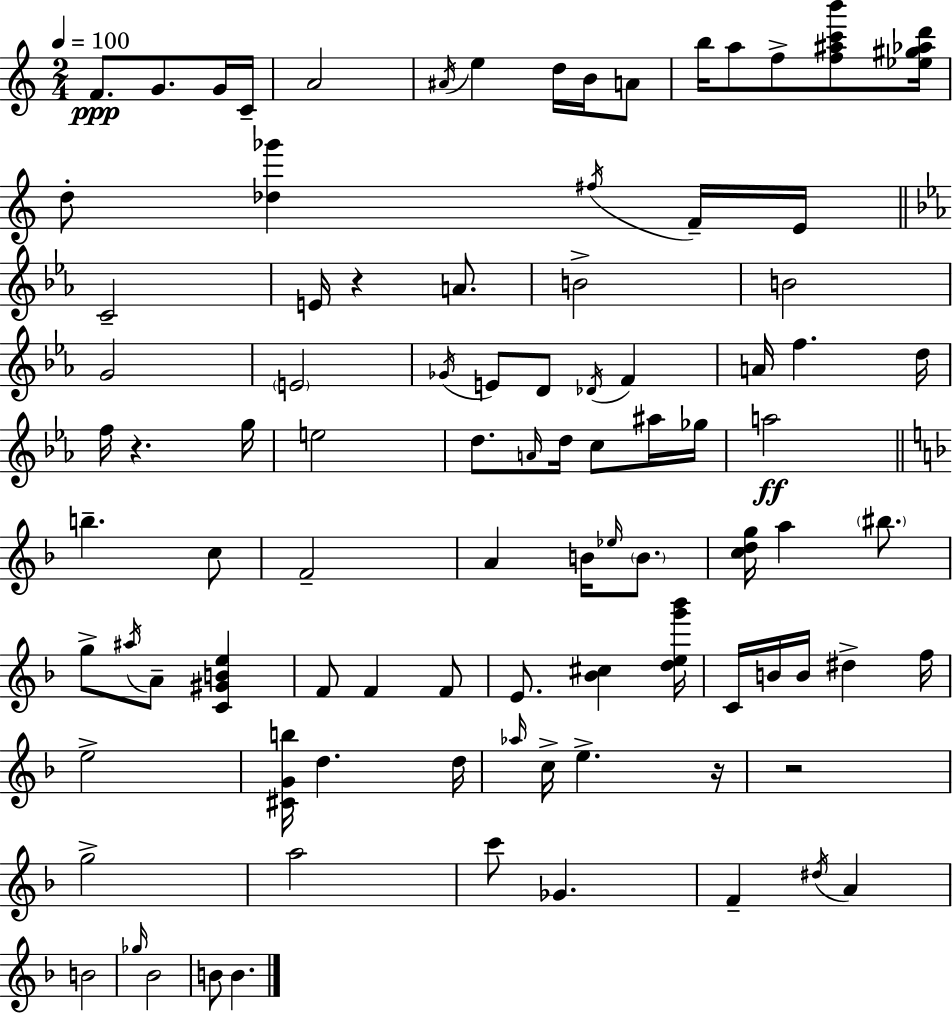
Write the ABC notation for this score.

X:1
T:
M:2/4
L:1/8
Q:1/4=100
K:C
!ppp!F3/2 G3/2 G/2 !tenuto!C/2 | A4 | {/^A/2} e2 d/2 B/2 =A | b/2 a !accent!f [f^ac'b'] [_e^g_ad']/2 |
.d [_d_g']2 {/^f/2} !tenuto!=F/2 E/2 ||
K:Eb
!tenuto!C4 | =E/2 z2 =A3/2 | !accent!=B4 | =B4 |
G4 | =E4 | {/_G/2} =E D {/_D/2} F2 | =A/2 f3 d/2 |
f/2 z3 g/2 | =e4 | d3/2 {=A/2} d/2 c ^a/2 _g/2 | !ff!=a4 ||
K:F
!tenuto!=b3 c | !tenuto!F4 | A2 =B/2 {_e/2} =B3/2 | [cdg]/2 a2 ^b3/2 |
!accent!g {/^a/2} !tenuto!=A [C^G=Be]2 | F F2 F | E3/2 [B^c]2 [deg'b']/2 | C/2 =B/2 =B/2 !accent!^d2 f/2 |
!accent!e4 | [^CG=b]/2 d3 d/2 | {_a/2} !accent!c/2 !accent!e3 z/2 | z4 |
!accent!g4 | a4 | c' _G3 | !tenuto!F2 {/^d/2} A2 |
=B4 | {_g/2} B4 | =B =B3 |]